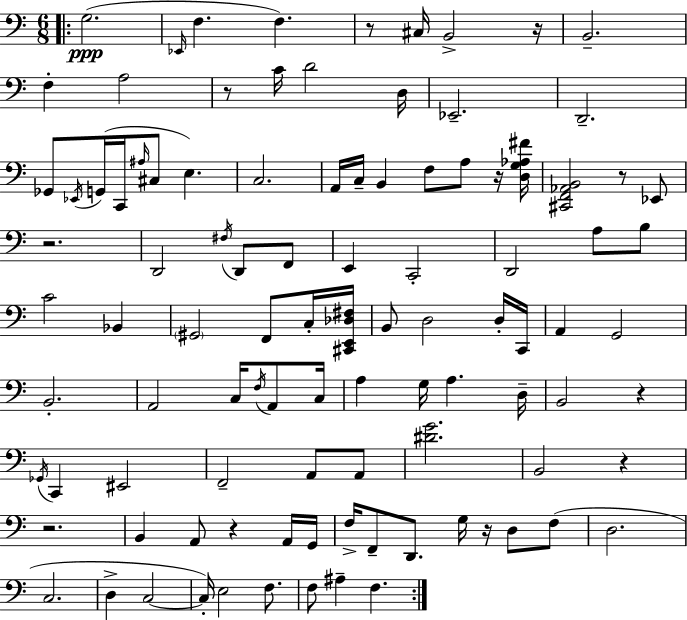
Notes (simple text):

G3/h. {Eb2/s} F3/q. F3/q. R/e C#3/s B2/h R/s B2/h. F3/q A3/h R/e C4/s D4/h D3/s Eb2/h. D2/h. Gb2/e {Eb2/s} G2/s C2/s {A#3/s} C#3/e E3/q. C3/h. A2/s C3/s B2/q F3/e A3/e R/s [D3,G3,Ab3,F#4]/s [C#2,F2,Ab2,B2]/h R/e Eb2/e R/h. D2/h {F#3/s} D2/e F2/e E2/q C2/h D2/h A3/e B3/e C4/h Bb2/q G#2/h F2/e C3/s [C#2,E2,Db3,F#3]/s B2/e D3/h D3/s C2/s A2/q G2/h B2/h. A2/h C3/s {F3/s} A2/e C3/s A3/q G3/s A3/q. D3/s B2/h R/q {Gb2/s} C2/q E#2/h F2/h A2/e A2/e [D#4,G4]/h. B2/h R/q R/h. B2/q A2/e R/q A2/s G2/s F3/s F2/e D2/e. G3/s R/s D3/e F3/e D3/h. C3/h. D3/q C3/h C3/s E3/h F3/e. F3/e A#3/q F3/q.